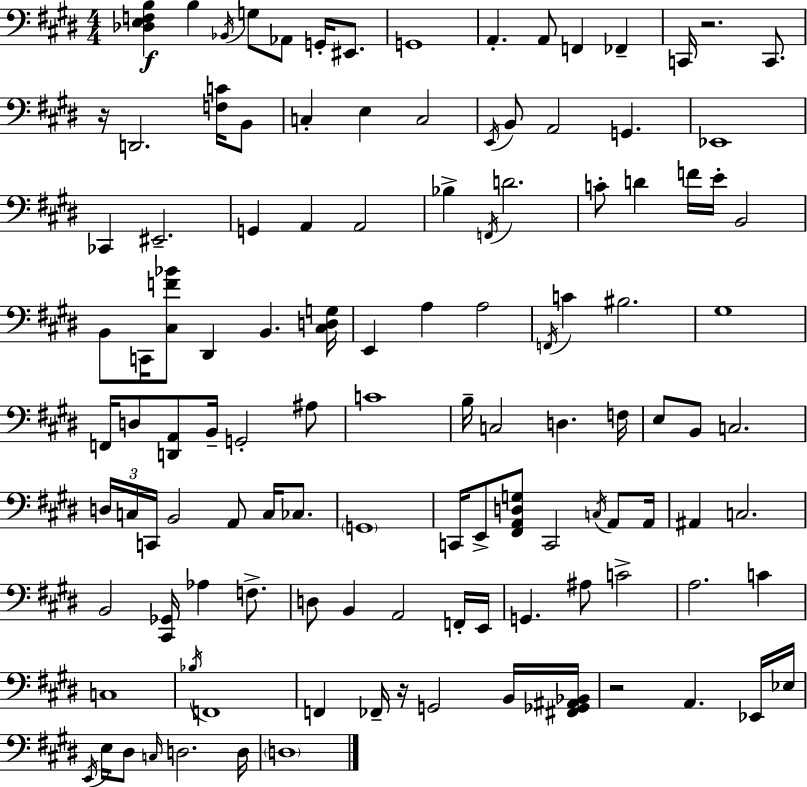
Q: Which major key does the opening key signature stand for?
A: E major